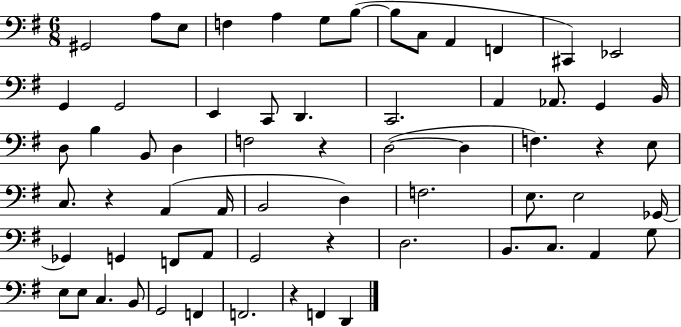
{
  \clef bass
  \numericTimeSignature
  \time 6/8
  \key g \major
  gis,2 a8 e8 | f4 a4 g8 b8~( | b8 c8 a,4 f,4 | cis,4) ees,2 | \break g,4 g,2 | e,4 c,8 d,4. | c,2. | a,4 aes,8. g,4 b,16 | \break d8 b4 b,8 d4 | f2 r4 | d2~( d4 | f4.) r4 e8 | \break c8. r4 a,4( a,16 | b,2 d4) | f2. | e8. e2 ges,16~ | \break ges,4 g,4 f,8 a,8 | g,2 r4 | d2. | b,8. c8. a,4 g8 | \break e8 e8 c4. b,8 | g,2 f,4 | f,2. | r4 f,4 d,4 | \break \bar "|."
}